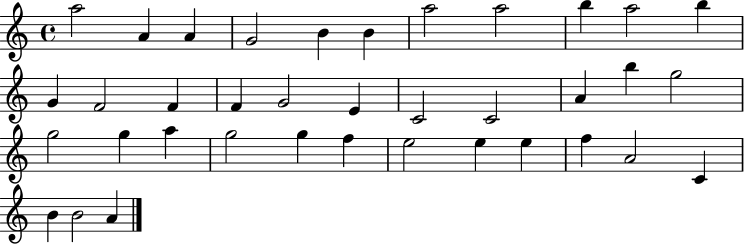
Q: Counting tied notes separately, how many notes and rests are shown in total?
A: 37